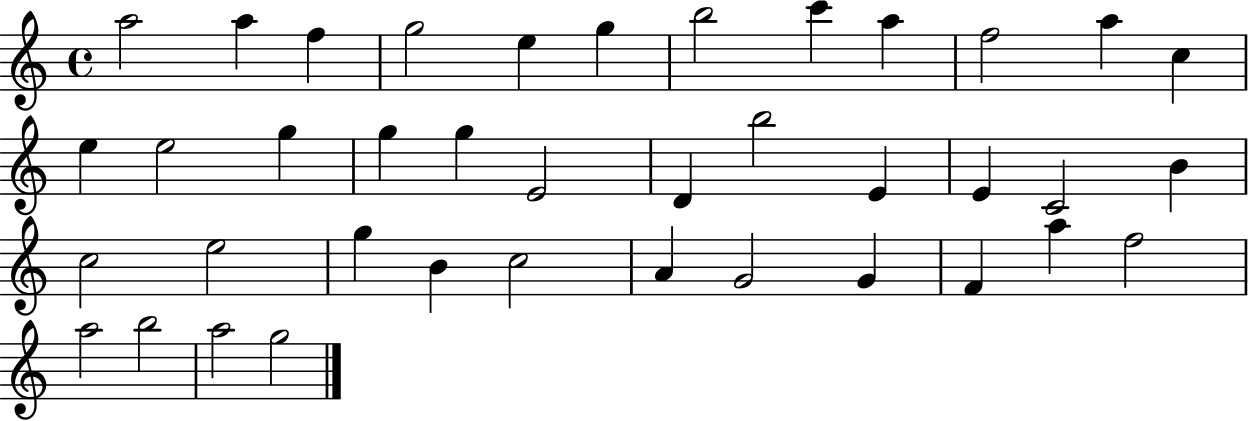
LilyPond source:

{
  \clef treble
  \time 4/4
  \defaultTimeSignature
  \key c \major
  a''2 a''4 f''4 | g''2 e''4 g''4 | b''2 c'''4 a''4 | f''2 a''4 c''4 | \break e''4 e''2 g''4 | g''4 g''4 e'2 | d'4 b''2 e'4 | e'4 c'2 b'4 | \break c''2 e''2 | g''4 b'4 c''2 | a'4 g'2 g'4 | f'4 a''4 f''2 | \break a''2 b''2 | a''2 g''2 | \bar "|."
}